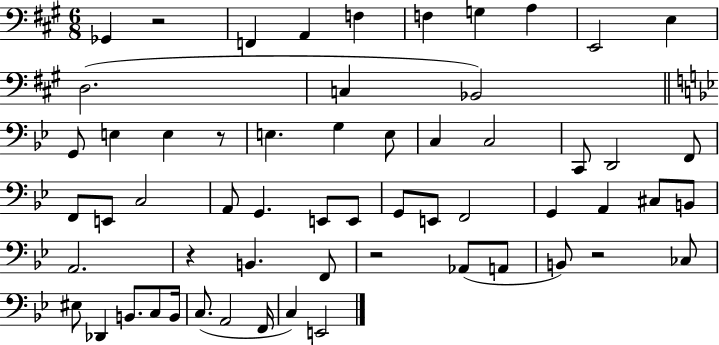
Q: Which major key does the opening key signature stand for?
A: A major